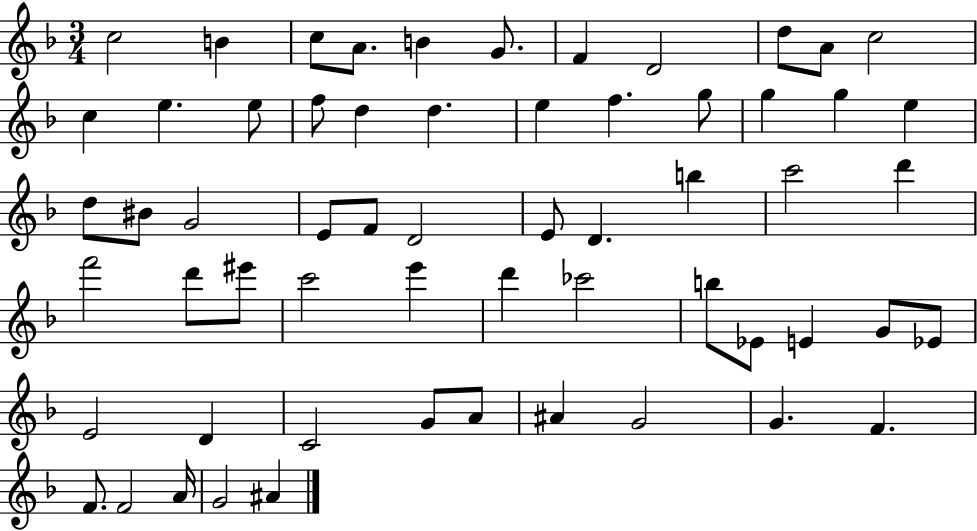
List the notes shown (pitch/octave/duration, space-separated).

C5/h B4/q C5/e A4/e. B4/q G4/e. F4/q D4/h D5/e A4/e C5/h C5/q E5/q. E5/e F5/e D5/q D5/q. E5/q F5/q. G5/e G5/q G5/q E5/q D5/e B#4/e G4/h E4/e F4/e D4/h E4/e D4/q. B5/q C6/h D6/q F6/h D6/e E#6/e C6/h E6/q D6/q Cb6/h B5/e Eb4/e E4/q G4/e Eb4/e E4/h D4/q C4/h G4/e A4/e A#4/q G4/h G4/q. F4/q. F4/e. F4/h A4/s G4/h A#4/q